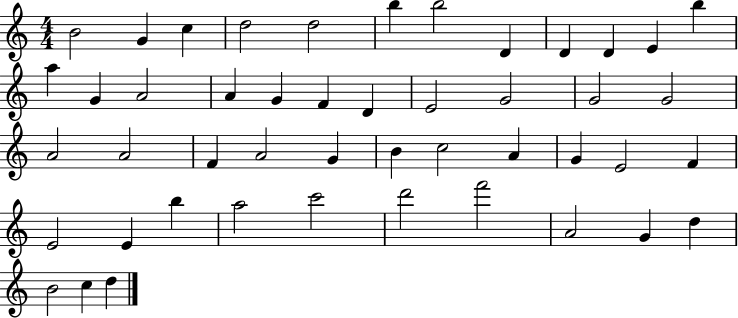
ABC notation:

X:1
T:
M:4/4
L:1/8
K:C
B4 G2 c2 | d4 d4 | b2 b4 D2 | D2 D2 E2 b2 |
a2 G2 A4 | A2 G2 F2 D2 | E4 G4 | G4 G4 |
A4 A4 | F2 A4 G2 | B2 c4 A2 | G2 E4 F2 |
E4 E2 b2 | a4 c'4 | d'4 f'4 | A4 G2 d2 |
B4 c2 d2 |]